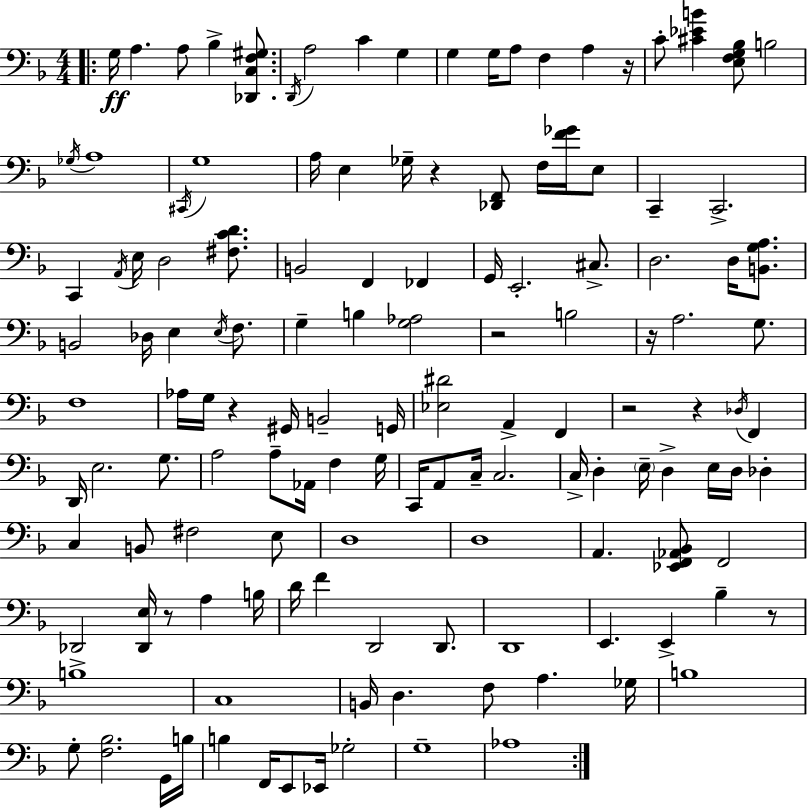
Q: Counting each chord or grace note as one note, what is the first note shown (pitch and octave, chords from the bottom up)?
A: G3